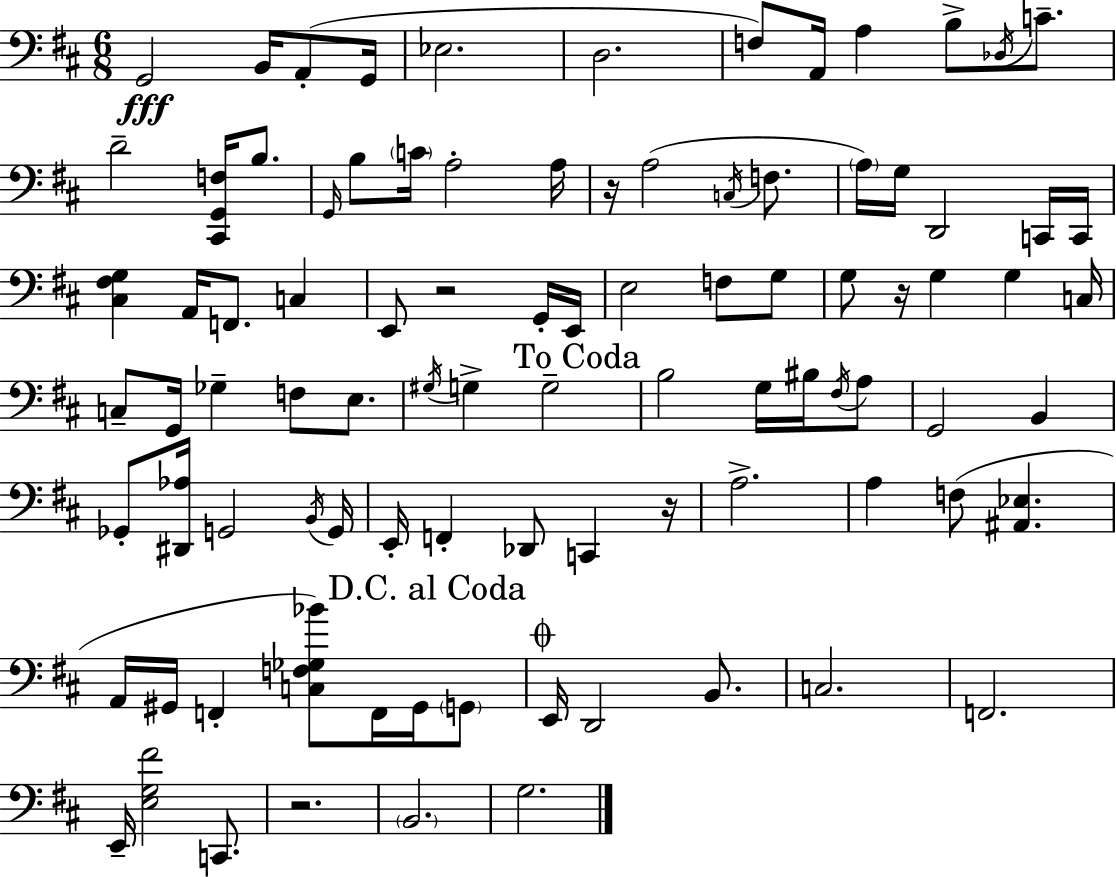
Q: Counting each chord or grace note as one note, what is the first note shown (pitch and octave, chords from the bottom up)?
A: G2